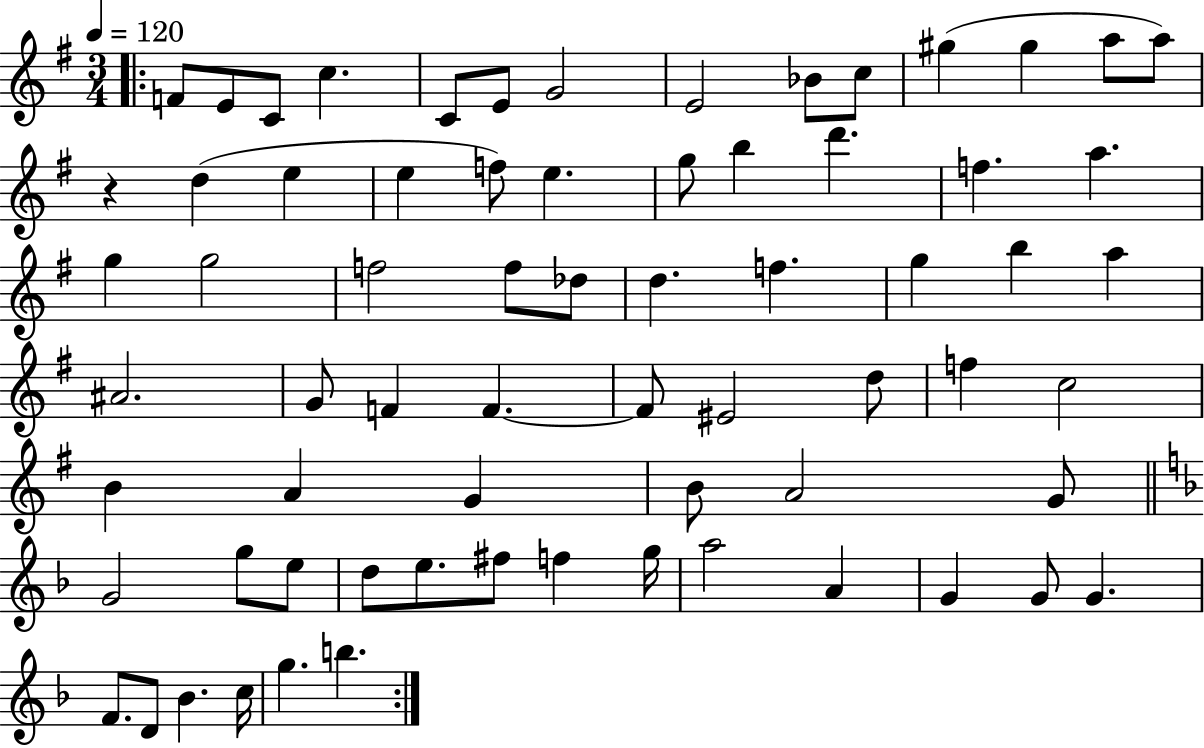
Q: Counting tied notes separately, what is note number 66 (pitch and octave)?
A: C5